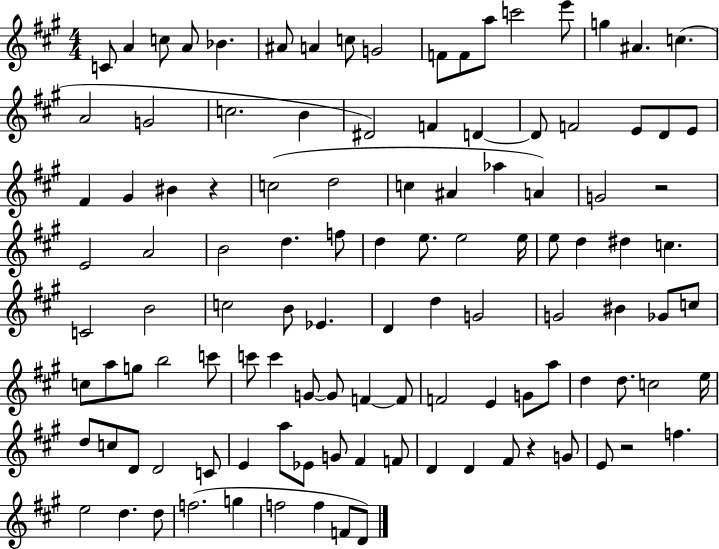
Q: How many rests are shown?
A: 4